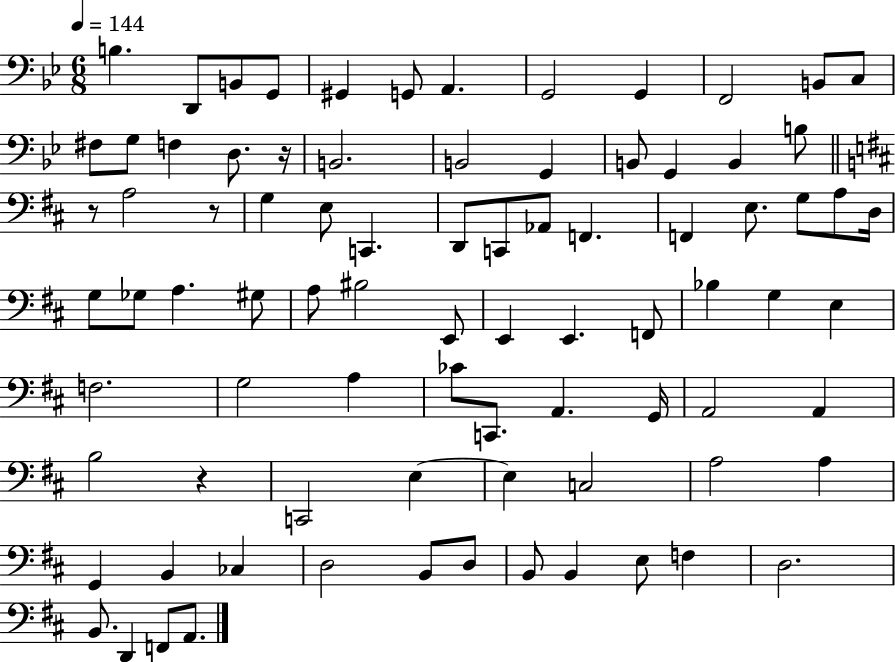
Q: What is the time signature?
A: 6/8